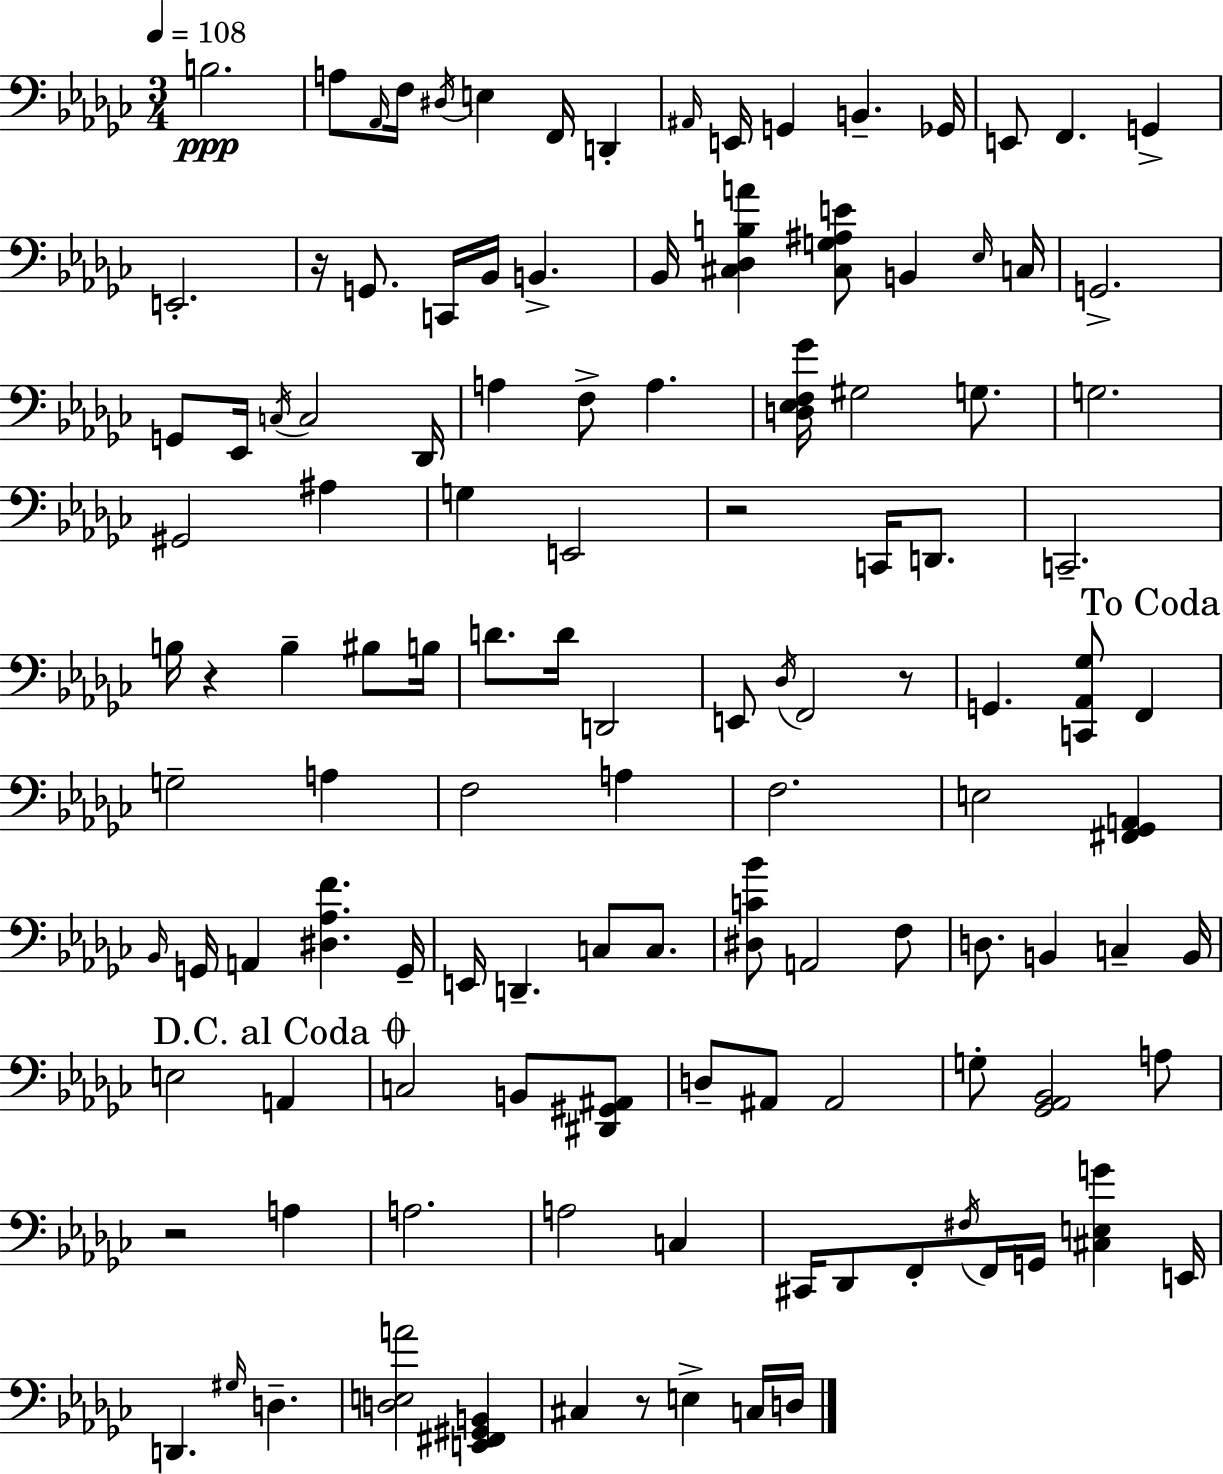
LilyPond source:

{
  \clef bass
  \numericTimeSignature
  \time 3/4
  \key ees \minor
  \tempo 4 = 108
  b2.\ppp | a8 \grace { aes,16 } f16 \acciaccatura { dis16 } e4 f,16 d,4-. | \grace { ais,16 } e,16 g,4 b,4.-- ges,16 | e,8 f,4. g,4-> | \break e,2.-. | r16 g,8. c,16 bes,16 b,4.-> | bes,16 <cis des b a'>4 <cis g ais e'>8 b,4 \grace { ees16 } c16 | g,2.-> | \break g,8 ees,16 \acciaccatura { c16 } c2 des,16 | a4 f8-> a4. | <d ees f ges'>16 gis2 g8. | g2. | \break gis,2 ais4 | g4 e,2 | r2 c,16 d,8. | c,2.-- | \break b16 r4 b4-- bis8 b16 | d'8. d'16 d,2 | e,8 \acciaccatura { des16 } f,2 r8 | g,4. <c, aes, ges>8 f,4 | \break \once \override Score.RehearsalMark.break-visibility = #begin-of-line-invisible \once \override Score.RehearsalMark.self-alignment-X = #RIGHT \mark "To Coda" g2-- a4 | f2 a4 | f2. | e2 <fis, ges, a,>4 | \break \grace { bes,16 } g,16 a,4 <dis aes f'>4. g,16-- | e,16 d,4.-- c8 c8. | <dis c' bes'>8 a,2 f8 | d8. b,4 c4-- b,16 | \break e2 a,4 | \once \override Score.RehearsalMark.break-visibility = #begin-of-line-invisible \once \override Score.RehearsalMark.self-alignment-X = #RIGHT \mark "D.C. al Coda" <>^\markup { \musicglyph "scripts.coda" } c2 b,8 <dis, gis, ais,>8 | d8-- ais,8 ais,2 | g8-. <ges, aes, bes,>2 a8 | \break r2 a4 | a2. | a2 c4 | cis,16 des,8 f,8-. \acciaccatura { fis16 } f,16 g,16 <cis e g'>4 e,16 | \break d,4. \grace { gis16 } d4.-- | <d e a'>2 <e, fis, gis, b,>4 | cis4 r8 e4-> c16 d16 | \bar "|."
}